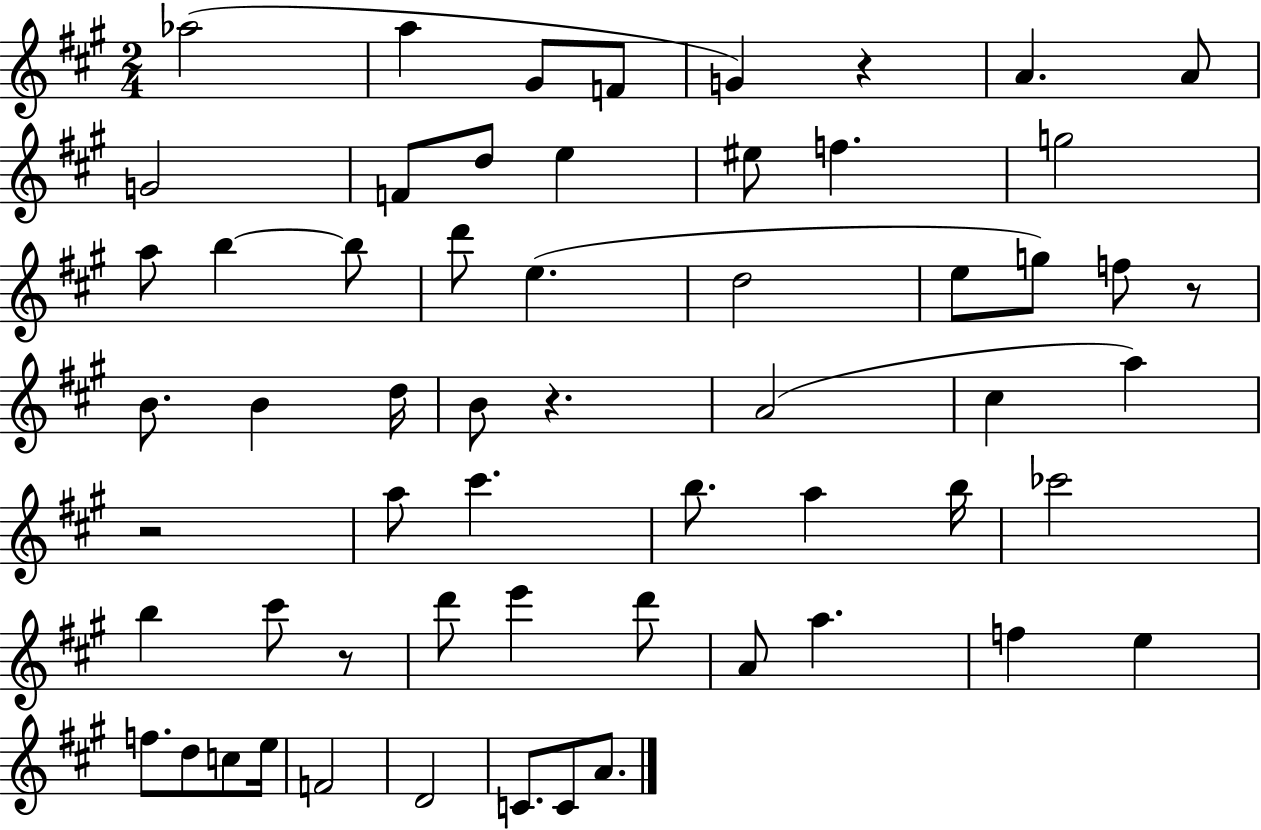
X:1
T:
M:2/4
L:1/8
K:A
(_a4 | a2 G =F | =G2) z2 | A3 A |
=G4 | =F d e2 | ^e =f3 | =g4 |
a b2- b | d' (e3 | d4 | e =g) =f z |
B3/2 B2 d/2 | B z3 | (A4 | c2 a2) |
z4 | a c'3 | b3/2 a2 b/2 | _c'4 |
b2 c' z | d' e'2 d' | A a3 | =f2 e2 |
=f3/2 d =c e/2 | =F4 | D4 | =C3/2 =C A3/2 |]